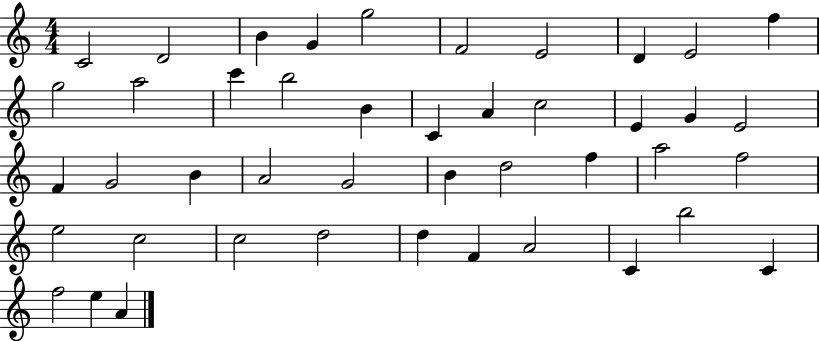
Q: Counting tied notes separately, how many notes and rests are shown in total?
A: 44